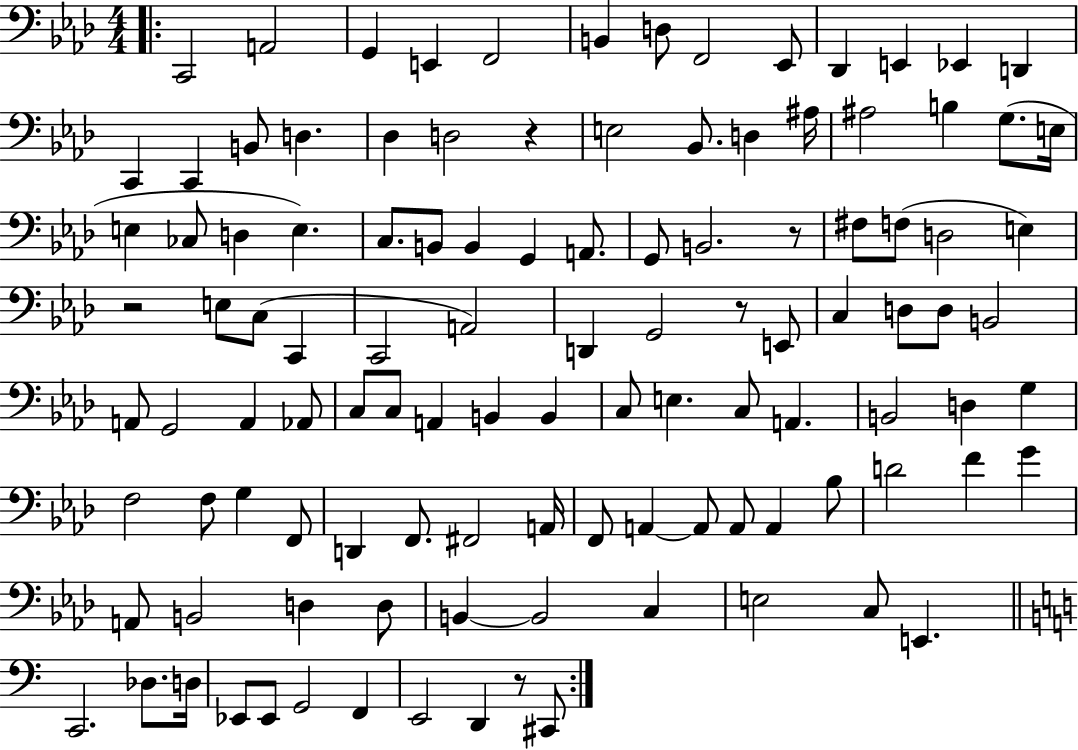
{
  \clef bass
  \numericTimeSignature
  \time 4/4
  \key aes \major
  \repeat volta 2 { \bar ".|:" c,2 a,2 | g,4 e,4 f,2 | b,4 d8 f,2 ees,8 | des,4 e,4 ees,4 d,4 | \break c,4 c,4 b,8 d4. | des4 d2 r4 | e2 bes,8. d4 ais16 | ais2 b4 g8.( e16 | \break e4 ces8 d4 e4.) | c8. b,8 b,4 g,4 a,8. | g,8 b,2. r8 | fis8 f8( d2 e4) | \break r2 e8 c8( c,4 | c,2 a,2) | d,4 g,2 r8 e,8 | c4 d8 d8 b,2 | \break a,8 g,2 a,4 aes,8 | c8 c8 a,4 b,4 b,4 | c8 e4. c8 a,4. | b,2 d4 g4 | \break f2 f8 g4 f,8 | d,4 f,8. fis,2 a,16 | f,8 a,4~ a,8 a,8 a,4 bes8 | d'2 f'4 g'4 | \break a,8 b,2 d4 d8 | b,4~ b,2 c4 | e2 c8 e,4. | \bar "||" \break \key c \major c,2. des8. d16 | ees,8 ees,8 g,2 f,4 | e,2 d,4 r8 cis,8 | }
}